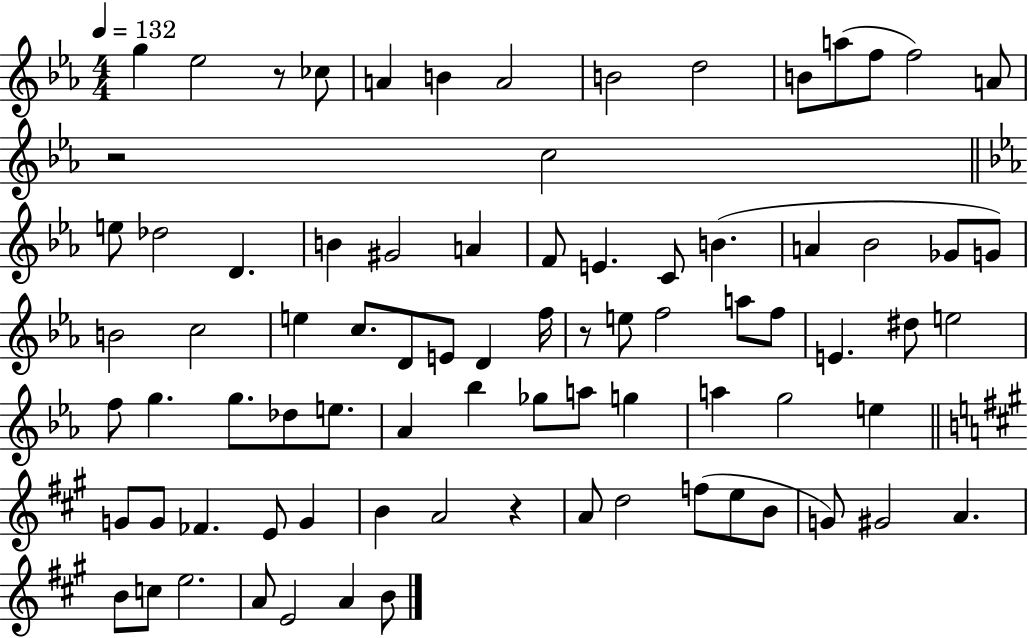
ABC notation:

X:1
T:
M:4/4
L:1/8
Q:1/4=132
K:Eb
g2 e4 z _c | =A2 =B2 =A4 | =B4 d4 | =B (=a f f4) =A |
z4 c4 ||
K:Eb
=e _d4 =D3 | =B2 ^G4 =A2 | F =E3 C (=B3 | =A2 B4 _G =G) |
=B4 c4 | =e2 c3/2 D =E D2 f/2 | z =e f4 =a f | =E3 ^d =e4 |
f g3 g3/2 _d =e3/2 | A2 b2 _g =a =g2 | =a2 g4 =e2 ||
K:A
=G =G _F3 E =G2 | B2 A4 z2 | A d4 (=f e B | =G) ^G4 A3 |
B =c e6 | A E4 A2 B |]